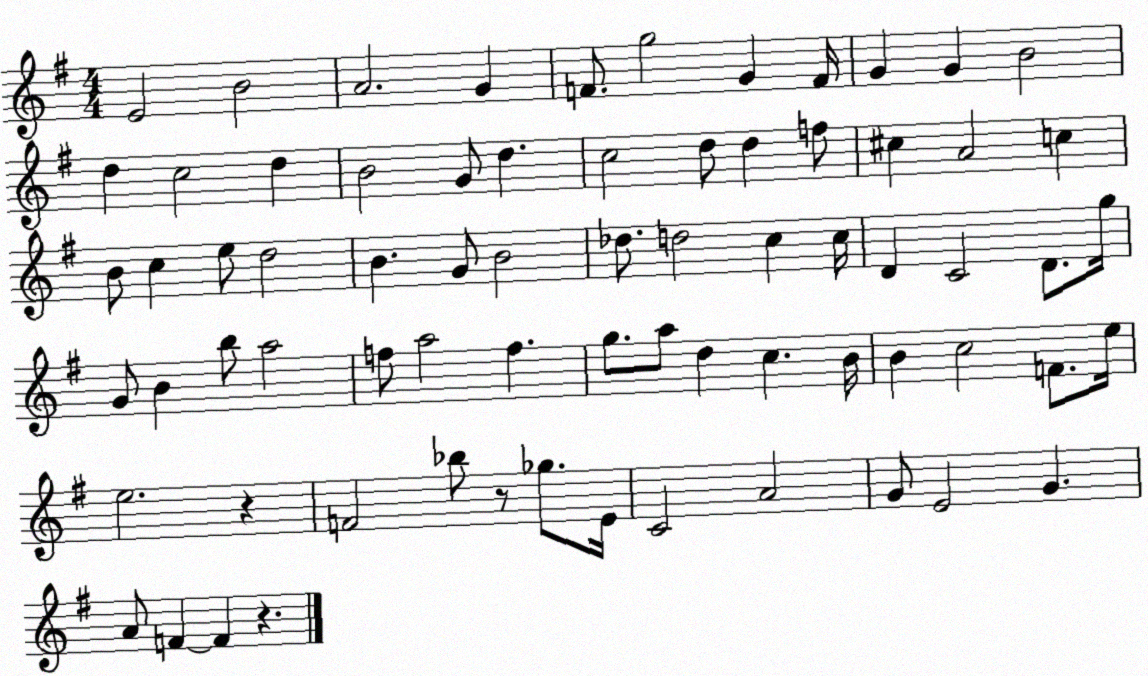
X:1
T:
M:4/4
L:1/8
K:G
E4 B4 | A6 G2 | =F3/2 g4 G2 =F/2 | G2 G2 B4 |
d2 c4 d2 | B4 G d3 | c4 d d2 =f | ^c2 A4 =c2 |
B c2 e d4 | B3 G B4 | _d3/2 =d4 c2 c/2 | D2 C4 D3/2 g/2 |
G B2 b a4 | =f a4 =f3 | g3/2 a d2 c3 B/2 | B2 c4 =F3/2 e/2 |
e6 z2 | =F4 _b z _g3/2 E/2 | C4 A4 | G E4 G3 |
A =F2- =F2 z3 |]